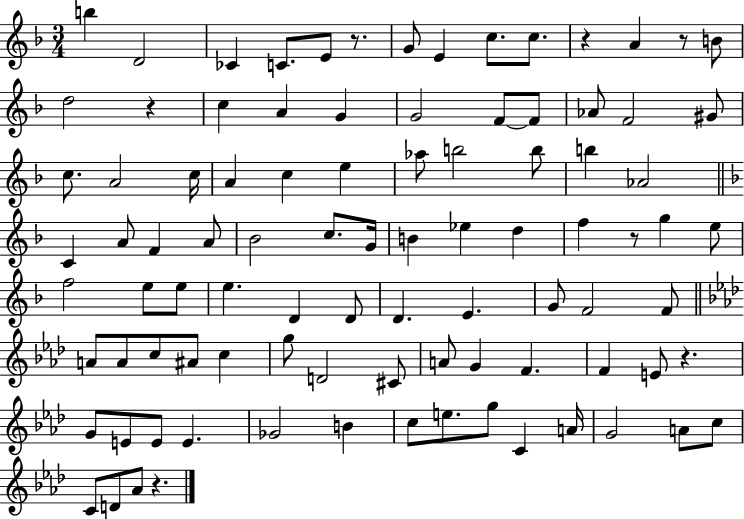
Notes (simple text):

B5/q D4/h Cb4/q C4/e. E4/e R/e. G4/e E4/q C5/e. C5/e. R/q A4/q R/e B4/e D5/h R/q C5/q A4/q G4/q G4/h F4/e F4/e Ab4/e F4/h G#4/e C5/e. A4/h C5/s A4/q C5/q E5/q Ab5/e B5/h B5/e B5/q Ab4/h C4/q A4/e F4/q A4/e Bb4/h C5/e. G4/s B4/q Eb5/q D5/q F5/q R/e G5/q E5/e F5/h E5/e E5/e E5/q. D4/q D4/e D4/q. E4/q. G4/e F4/h F4/e A4/e A4/e C5/e A#4/e C5/q G5/e D4/h C#4/e A4/e G4/q F4/q. F4/q E4/e R/q. G4/e E4/e E4/e E4/q. Gb4/h B4/q C5/e E5/e. G5/e C4/q A4/s G4/h A4/e C5/e C4/e D4/e Ab4/e R/q.